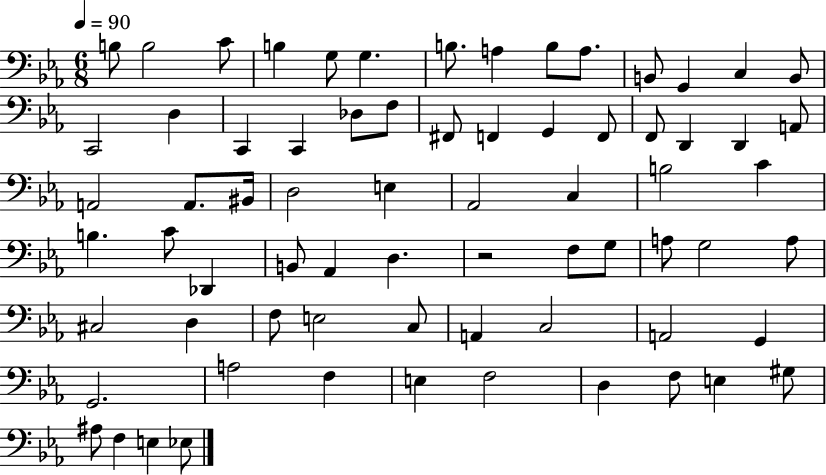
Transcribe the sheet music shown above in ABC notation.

X:1
T:
M:6/8
L:1/8
Q:1/4=90
K:Eb clef=bass
=B, =B,4 C | =B,2 G, G,3 | =B,3/2 =A,2 =B, =A,3/2 | =B,, G,,2 C,2 =B,, |
C,,4 D,2 | C,,2 C,,2 _D, F, | ^F,, =F,,2 G,,2 =F,, | F,, D,,2 D,,2 =A,, |
=A,,4 =A,,3/2 ^B,,/2 | D,4 =E,2 | A,,4 C,2 | =B,4 C2 |
=B,3 C _D,,2 | =B,, A,,2 D,3 | z4 F, G, | =A, G,4 =A, |
^C,4 D,2 | F, =E,4 C, | =A,,2 C,4 | =A,,4 G,,2 |
G,,6 | =A,4 F,2 | =E,2 F,4 | D,2 F, =E,2 ^G, |
^A, F,2 =E,2 _E, |]